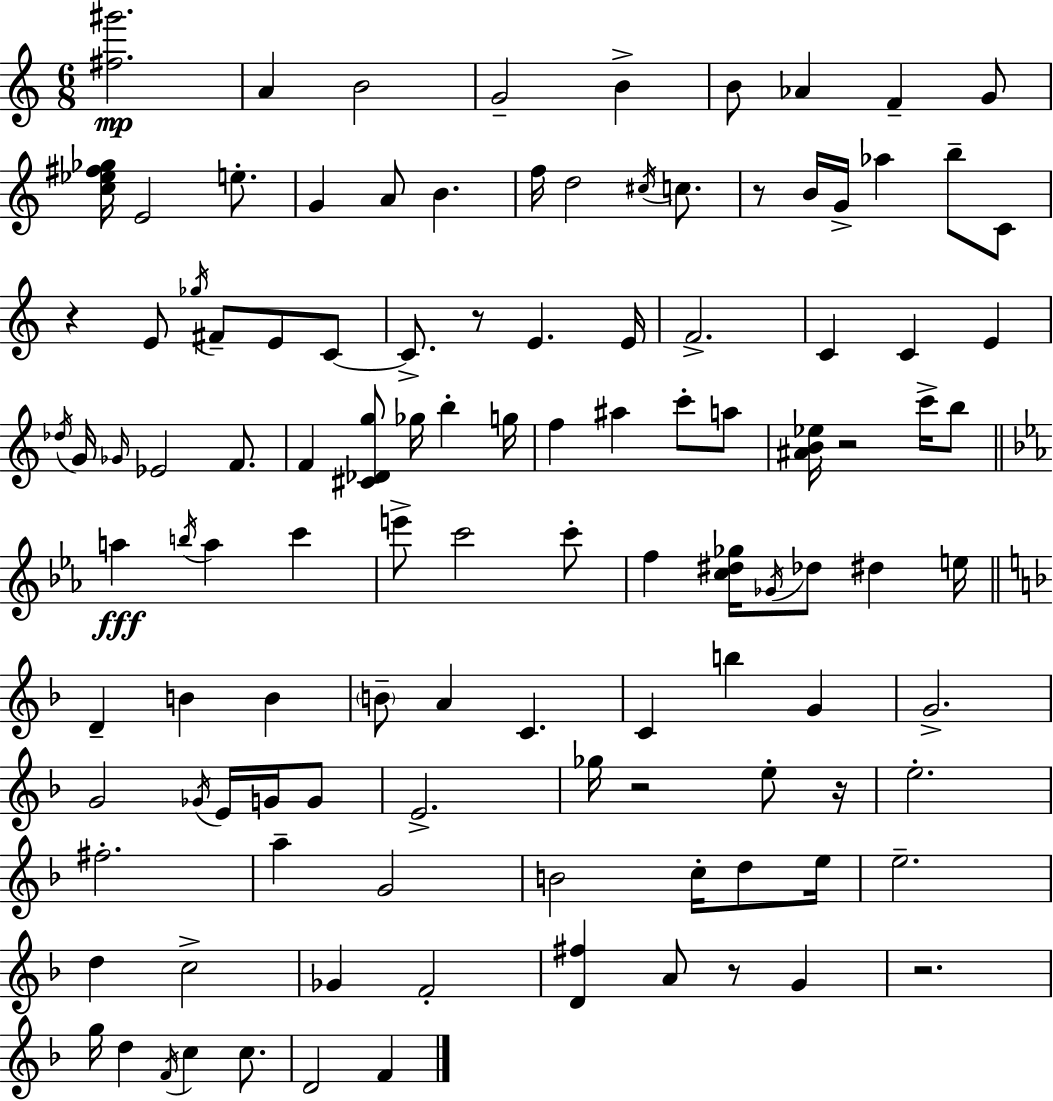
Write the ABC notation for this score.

X:1
T:
M:6/8
L:1/8
K:Am
!mp![^f^g']6 | A2 B4 | !tenuto!G4 !accent!B2 | B _A2 !tenuto!F2 G |
[c_e^f_g]/2 =E4 .=e3/2 | G2 A B3 | f/2 d4 {/^c/2} =c3/2 | z B/2 !accent!G/2 _a2 !tenuto!b C |
z2 E {/_g/2} !tenuto!^F E C- | !accent!C3/2 z E3 E/2 | !accent!F6 | C2 C2 E2 |
{/_d/2} G/2 {_G/2} _E4 F3/2 | F2 [^C_Dg] _g/2 .b2 =g/2 | f2 ^a2 .c' =a | [^AB_e]/2 z4 !accent!c'/2 b ||
K:Eb
!fff!=a2 {/=b/2} =a2 c'2 | !accent!=e' c'4 .c' | f2 [c^d_g]/2 {/_G/2} _d ^d2 =e/2 ||
K:F
!tenuto!D2 =B2 =B2 | !tenuto!=B A2 C3 | C2 =b2 G2 | !accent!G6 |
G4 {/_G/2} E/2 =G/2 =G | !accent!E6 | _g/2 z4 .e z/2 | .e6 |
.^f6 | !tenuto!a2 G4 | =B4 .c/2 d e/2 | !tenuto!e6 |
d2 !accent!c4 | _G2 .F4 | [D^f]2 A z G2 | z6 |
g/2 d2 {/F/2} c2 c3/2 | D4 F2 |]